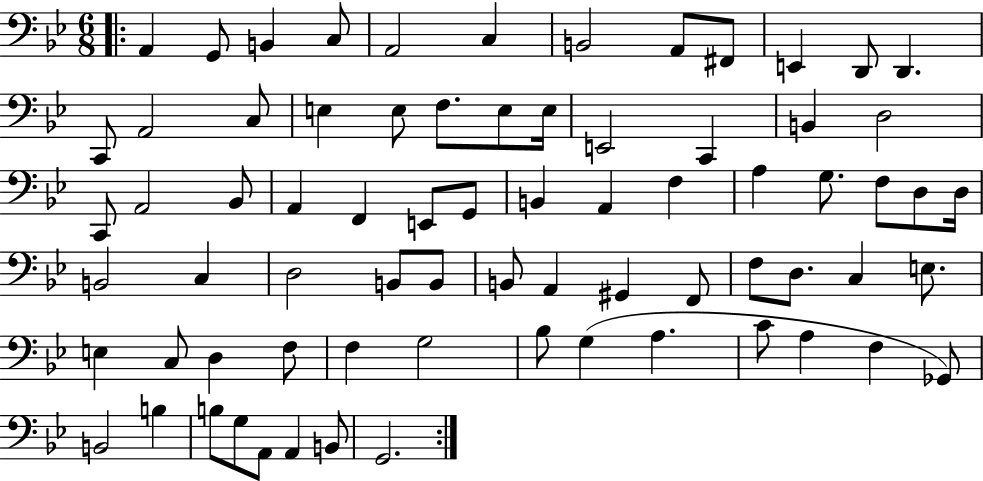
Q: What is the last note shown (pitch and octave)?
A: G2